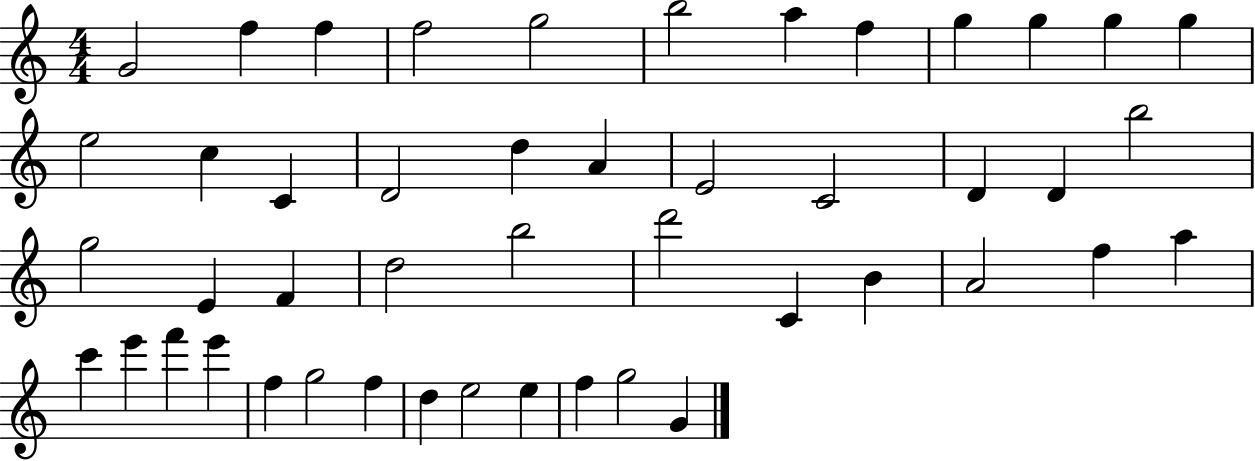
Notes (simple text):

G4/h F5/q F5/q F5/h G5/h B5/h A5/q F5/q G5/q G5/q G5/q G5/q E5/h C5/q C4/q D4/h D5/q A4/q E4/h C4/h D4/q D4/q B5/h G5/h E4/q F4/q D5/h B5/h D6/h C4/q B4/q A4/h F5/q A5/q C6/q E6/q F6/q E6/q F5/q G5/h F5/q D5/q E5/h E5/q F5/q G5/h G4/q